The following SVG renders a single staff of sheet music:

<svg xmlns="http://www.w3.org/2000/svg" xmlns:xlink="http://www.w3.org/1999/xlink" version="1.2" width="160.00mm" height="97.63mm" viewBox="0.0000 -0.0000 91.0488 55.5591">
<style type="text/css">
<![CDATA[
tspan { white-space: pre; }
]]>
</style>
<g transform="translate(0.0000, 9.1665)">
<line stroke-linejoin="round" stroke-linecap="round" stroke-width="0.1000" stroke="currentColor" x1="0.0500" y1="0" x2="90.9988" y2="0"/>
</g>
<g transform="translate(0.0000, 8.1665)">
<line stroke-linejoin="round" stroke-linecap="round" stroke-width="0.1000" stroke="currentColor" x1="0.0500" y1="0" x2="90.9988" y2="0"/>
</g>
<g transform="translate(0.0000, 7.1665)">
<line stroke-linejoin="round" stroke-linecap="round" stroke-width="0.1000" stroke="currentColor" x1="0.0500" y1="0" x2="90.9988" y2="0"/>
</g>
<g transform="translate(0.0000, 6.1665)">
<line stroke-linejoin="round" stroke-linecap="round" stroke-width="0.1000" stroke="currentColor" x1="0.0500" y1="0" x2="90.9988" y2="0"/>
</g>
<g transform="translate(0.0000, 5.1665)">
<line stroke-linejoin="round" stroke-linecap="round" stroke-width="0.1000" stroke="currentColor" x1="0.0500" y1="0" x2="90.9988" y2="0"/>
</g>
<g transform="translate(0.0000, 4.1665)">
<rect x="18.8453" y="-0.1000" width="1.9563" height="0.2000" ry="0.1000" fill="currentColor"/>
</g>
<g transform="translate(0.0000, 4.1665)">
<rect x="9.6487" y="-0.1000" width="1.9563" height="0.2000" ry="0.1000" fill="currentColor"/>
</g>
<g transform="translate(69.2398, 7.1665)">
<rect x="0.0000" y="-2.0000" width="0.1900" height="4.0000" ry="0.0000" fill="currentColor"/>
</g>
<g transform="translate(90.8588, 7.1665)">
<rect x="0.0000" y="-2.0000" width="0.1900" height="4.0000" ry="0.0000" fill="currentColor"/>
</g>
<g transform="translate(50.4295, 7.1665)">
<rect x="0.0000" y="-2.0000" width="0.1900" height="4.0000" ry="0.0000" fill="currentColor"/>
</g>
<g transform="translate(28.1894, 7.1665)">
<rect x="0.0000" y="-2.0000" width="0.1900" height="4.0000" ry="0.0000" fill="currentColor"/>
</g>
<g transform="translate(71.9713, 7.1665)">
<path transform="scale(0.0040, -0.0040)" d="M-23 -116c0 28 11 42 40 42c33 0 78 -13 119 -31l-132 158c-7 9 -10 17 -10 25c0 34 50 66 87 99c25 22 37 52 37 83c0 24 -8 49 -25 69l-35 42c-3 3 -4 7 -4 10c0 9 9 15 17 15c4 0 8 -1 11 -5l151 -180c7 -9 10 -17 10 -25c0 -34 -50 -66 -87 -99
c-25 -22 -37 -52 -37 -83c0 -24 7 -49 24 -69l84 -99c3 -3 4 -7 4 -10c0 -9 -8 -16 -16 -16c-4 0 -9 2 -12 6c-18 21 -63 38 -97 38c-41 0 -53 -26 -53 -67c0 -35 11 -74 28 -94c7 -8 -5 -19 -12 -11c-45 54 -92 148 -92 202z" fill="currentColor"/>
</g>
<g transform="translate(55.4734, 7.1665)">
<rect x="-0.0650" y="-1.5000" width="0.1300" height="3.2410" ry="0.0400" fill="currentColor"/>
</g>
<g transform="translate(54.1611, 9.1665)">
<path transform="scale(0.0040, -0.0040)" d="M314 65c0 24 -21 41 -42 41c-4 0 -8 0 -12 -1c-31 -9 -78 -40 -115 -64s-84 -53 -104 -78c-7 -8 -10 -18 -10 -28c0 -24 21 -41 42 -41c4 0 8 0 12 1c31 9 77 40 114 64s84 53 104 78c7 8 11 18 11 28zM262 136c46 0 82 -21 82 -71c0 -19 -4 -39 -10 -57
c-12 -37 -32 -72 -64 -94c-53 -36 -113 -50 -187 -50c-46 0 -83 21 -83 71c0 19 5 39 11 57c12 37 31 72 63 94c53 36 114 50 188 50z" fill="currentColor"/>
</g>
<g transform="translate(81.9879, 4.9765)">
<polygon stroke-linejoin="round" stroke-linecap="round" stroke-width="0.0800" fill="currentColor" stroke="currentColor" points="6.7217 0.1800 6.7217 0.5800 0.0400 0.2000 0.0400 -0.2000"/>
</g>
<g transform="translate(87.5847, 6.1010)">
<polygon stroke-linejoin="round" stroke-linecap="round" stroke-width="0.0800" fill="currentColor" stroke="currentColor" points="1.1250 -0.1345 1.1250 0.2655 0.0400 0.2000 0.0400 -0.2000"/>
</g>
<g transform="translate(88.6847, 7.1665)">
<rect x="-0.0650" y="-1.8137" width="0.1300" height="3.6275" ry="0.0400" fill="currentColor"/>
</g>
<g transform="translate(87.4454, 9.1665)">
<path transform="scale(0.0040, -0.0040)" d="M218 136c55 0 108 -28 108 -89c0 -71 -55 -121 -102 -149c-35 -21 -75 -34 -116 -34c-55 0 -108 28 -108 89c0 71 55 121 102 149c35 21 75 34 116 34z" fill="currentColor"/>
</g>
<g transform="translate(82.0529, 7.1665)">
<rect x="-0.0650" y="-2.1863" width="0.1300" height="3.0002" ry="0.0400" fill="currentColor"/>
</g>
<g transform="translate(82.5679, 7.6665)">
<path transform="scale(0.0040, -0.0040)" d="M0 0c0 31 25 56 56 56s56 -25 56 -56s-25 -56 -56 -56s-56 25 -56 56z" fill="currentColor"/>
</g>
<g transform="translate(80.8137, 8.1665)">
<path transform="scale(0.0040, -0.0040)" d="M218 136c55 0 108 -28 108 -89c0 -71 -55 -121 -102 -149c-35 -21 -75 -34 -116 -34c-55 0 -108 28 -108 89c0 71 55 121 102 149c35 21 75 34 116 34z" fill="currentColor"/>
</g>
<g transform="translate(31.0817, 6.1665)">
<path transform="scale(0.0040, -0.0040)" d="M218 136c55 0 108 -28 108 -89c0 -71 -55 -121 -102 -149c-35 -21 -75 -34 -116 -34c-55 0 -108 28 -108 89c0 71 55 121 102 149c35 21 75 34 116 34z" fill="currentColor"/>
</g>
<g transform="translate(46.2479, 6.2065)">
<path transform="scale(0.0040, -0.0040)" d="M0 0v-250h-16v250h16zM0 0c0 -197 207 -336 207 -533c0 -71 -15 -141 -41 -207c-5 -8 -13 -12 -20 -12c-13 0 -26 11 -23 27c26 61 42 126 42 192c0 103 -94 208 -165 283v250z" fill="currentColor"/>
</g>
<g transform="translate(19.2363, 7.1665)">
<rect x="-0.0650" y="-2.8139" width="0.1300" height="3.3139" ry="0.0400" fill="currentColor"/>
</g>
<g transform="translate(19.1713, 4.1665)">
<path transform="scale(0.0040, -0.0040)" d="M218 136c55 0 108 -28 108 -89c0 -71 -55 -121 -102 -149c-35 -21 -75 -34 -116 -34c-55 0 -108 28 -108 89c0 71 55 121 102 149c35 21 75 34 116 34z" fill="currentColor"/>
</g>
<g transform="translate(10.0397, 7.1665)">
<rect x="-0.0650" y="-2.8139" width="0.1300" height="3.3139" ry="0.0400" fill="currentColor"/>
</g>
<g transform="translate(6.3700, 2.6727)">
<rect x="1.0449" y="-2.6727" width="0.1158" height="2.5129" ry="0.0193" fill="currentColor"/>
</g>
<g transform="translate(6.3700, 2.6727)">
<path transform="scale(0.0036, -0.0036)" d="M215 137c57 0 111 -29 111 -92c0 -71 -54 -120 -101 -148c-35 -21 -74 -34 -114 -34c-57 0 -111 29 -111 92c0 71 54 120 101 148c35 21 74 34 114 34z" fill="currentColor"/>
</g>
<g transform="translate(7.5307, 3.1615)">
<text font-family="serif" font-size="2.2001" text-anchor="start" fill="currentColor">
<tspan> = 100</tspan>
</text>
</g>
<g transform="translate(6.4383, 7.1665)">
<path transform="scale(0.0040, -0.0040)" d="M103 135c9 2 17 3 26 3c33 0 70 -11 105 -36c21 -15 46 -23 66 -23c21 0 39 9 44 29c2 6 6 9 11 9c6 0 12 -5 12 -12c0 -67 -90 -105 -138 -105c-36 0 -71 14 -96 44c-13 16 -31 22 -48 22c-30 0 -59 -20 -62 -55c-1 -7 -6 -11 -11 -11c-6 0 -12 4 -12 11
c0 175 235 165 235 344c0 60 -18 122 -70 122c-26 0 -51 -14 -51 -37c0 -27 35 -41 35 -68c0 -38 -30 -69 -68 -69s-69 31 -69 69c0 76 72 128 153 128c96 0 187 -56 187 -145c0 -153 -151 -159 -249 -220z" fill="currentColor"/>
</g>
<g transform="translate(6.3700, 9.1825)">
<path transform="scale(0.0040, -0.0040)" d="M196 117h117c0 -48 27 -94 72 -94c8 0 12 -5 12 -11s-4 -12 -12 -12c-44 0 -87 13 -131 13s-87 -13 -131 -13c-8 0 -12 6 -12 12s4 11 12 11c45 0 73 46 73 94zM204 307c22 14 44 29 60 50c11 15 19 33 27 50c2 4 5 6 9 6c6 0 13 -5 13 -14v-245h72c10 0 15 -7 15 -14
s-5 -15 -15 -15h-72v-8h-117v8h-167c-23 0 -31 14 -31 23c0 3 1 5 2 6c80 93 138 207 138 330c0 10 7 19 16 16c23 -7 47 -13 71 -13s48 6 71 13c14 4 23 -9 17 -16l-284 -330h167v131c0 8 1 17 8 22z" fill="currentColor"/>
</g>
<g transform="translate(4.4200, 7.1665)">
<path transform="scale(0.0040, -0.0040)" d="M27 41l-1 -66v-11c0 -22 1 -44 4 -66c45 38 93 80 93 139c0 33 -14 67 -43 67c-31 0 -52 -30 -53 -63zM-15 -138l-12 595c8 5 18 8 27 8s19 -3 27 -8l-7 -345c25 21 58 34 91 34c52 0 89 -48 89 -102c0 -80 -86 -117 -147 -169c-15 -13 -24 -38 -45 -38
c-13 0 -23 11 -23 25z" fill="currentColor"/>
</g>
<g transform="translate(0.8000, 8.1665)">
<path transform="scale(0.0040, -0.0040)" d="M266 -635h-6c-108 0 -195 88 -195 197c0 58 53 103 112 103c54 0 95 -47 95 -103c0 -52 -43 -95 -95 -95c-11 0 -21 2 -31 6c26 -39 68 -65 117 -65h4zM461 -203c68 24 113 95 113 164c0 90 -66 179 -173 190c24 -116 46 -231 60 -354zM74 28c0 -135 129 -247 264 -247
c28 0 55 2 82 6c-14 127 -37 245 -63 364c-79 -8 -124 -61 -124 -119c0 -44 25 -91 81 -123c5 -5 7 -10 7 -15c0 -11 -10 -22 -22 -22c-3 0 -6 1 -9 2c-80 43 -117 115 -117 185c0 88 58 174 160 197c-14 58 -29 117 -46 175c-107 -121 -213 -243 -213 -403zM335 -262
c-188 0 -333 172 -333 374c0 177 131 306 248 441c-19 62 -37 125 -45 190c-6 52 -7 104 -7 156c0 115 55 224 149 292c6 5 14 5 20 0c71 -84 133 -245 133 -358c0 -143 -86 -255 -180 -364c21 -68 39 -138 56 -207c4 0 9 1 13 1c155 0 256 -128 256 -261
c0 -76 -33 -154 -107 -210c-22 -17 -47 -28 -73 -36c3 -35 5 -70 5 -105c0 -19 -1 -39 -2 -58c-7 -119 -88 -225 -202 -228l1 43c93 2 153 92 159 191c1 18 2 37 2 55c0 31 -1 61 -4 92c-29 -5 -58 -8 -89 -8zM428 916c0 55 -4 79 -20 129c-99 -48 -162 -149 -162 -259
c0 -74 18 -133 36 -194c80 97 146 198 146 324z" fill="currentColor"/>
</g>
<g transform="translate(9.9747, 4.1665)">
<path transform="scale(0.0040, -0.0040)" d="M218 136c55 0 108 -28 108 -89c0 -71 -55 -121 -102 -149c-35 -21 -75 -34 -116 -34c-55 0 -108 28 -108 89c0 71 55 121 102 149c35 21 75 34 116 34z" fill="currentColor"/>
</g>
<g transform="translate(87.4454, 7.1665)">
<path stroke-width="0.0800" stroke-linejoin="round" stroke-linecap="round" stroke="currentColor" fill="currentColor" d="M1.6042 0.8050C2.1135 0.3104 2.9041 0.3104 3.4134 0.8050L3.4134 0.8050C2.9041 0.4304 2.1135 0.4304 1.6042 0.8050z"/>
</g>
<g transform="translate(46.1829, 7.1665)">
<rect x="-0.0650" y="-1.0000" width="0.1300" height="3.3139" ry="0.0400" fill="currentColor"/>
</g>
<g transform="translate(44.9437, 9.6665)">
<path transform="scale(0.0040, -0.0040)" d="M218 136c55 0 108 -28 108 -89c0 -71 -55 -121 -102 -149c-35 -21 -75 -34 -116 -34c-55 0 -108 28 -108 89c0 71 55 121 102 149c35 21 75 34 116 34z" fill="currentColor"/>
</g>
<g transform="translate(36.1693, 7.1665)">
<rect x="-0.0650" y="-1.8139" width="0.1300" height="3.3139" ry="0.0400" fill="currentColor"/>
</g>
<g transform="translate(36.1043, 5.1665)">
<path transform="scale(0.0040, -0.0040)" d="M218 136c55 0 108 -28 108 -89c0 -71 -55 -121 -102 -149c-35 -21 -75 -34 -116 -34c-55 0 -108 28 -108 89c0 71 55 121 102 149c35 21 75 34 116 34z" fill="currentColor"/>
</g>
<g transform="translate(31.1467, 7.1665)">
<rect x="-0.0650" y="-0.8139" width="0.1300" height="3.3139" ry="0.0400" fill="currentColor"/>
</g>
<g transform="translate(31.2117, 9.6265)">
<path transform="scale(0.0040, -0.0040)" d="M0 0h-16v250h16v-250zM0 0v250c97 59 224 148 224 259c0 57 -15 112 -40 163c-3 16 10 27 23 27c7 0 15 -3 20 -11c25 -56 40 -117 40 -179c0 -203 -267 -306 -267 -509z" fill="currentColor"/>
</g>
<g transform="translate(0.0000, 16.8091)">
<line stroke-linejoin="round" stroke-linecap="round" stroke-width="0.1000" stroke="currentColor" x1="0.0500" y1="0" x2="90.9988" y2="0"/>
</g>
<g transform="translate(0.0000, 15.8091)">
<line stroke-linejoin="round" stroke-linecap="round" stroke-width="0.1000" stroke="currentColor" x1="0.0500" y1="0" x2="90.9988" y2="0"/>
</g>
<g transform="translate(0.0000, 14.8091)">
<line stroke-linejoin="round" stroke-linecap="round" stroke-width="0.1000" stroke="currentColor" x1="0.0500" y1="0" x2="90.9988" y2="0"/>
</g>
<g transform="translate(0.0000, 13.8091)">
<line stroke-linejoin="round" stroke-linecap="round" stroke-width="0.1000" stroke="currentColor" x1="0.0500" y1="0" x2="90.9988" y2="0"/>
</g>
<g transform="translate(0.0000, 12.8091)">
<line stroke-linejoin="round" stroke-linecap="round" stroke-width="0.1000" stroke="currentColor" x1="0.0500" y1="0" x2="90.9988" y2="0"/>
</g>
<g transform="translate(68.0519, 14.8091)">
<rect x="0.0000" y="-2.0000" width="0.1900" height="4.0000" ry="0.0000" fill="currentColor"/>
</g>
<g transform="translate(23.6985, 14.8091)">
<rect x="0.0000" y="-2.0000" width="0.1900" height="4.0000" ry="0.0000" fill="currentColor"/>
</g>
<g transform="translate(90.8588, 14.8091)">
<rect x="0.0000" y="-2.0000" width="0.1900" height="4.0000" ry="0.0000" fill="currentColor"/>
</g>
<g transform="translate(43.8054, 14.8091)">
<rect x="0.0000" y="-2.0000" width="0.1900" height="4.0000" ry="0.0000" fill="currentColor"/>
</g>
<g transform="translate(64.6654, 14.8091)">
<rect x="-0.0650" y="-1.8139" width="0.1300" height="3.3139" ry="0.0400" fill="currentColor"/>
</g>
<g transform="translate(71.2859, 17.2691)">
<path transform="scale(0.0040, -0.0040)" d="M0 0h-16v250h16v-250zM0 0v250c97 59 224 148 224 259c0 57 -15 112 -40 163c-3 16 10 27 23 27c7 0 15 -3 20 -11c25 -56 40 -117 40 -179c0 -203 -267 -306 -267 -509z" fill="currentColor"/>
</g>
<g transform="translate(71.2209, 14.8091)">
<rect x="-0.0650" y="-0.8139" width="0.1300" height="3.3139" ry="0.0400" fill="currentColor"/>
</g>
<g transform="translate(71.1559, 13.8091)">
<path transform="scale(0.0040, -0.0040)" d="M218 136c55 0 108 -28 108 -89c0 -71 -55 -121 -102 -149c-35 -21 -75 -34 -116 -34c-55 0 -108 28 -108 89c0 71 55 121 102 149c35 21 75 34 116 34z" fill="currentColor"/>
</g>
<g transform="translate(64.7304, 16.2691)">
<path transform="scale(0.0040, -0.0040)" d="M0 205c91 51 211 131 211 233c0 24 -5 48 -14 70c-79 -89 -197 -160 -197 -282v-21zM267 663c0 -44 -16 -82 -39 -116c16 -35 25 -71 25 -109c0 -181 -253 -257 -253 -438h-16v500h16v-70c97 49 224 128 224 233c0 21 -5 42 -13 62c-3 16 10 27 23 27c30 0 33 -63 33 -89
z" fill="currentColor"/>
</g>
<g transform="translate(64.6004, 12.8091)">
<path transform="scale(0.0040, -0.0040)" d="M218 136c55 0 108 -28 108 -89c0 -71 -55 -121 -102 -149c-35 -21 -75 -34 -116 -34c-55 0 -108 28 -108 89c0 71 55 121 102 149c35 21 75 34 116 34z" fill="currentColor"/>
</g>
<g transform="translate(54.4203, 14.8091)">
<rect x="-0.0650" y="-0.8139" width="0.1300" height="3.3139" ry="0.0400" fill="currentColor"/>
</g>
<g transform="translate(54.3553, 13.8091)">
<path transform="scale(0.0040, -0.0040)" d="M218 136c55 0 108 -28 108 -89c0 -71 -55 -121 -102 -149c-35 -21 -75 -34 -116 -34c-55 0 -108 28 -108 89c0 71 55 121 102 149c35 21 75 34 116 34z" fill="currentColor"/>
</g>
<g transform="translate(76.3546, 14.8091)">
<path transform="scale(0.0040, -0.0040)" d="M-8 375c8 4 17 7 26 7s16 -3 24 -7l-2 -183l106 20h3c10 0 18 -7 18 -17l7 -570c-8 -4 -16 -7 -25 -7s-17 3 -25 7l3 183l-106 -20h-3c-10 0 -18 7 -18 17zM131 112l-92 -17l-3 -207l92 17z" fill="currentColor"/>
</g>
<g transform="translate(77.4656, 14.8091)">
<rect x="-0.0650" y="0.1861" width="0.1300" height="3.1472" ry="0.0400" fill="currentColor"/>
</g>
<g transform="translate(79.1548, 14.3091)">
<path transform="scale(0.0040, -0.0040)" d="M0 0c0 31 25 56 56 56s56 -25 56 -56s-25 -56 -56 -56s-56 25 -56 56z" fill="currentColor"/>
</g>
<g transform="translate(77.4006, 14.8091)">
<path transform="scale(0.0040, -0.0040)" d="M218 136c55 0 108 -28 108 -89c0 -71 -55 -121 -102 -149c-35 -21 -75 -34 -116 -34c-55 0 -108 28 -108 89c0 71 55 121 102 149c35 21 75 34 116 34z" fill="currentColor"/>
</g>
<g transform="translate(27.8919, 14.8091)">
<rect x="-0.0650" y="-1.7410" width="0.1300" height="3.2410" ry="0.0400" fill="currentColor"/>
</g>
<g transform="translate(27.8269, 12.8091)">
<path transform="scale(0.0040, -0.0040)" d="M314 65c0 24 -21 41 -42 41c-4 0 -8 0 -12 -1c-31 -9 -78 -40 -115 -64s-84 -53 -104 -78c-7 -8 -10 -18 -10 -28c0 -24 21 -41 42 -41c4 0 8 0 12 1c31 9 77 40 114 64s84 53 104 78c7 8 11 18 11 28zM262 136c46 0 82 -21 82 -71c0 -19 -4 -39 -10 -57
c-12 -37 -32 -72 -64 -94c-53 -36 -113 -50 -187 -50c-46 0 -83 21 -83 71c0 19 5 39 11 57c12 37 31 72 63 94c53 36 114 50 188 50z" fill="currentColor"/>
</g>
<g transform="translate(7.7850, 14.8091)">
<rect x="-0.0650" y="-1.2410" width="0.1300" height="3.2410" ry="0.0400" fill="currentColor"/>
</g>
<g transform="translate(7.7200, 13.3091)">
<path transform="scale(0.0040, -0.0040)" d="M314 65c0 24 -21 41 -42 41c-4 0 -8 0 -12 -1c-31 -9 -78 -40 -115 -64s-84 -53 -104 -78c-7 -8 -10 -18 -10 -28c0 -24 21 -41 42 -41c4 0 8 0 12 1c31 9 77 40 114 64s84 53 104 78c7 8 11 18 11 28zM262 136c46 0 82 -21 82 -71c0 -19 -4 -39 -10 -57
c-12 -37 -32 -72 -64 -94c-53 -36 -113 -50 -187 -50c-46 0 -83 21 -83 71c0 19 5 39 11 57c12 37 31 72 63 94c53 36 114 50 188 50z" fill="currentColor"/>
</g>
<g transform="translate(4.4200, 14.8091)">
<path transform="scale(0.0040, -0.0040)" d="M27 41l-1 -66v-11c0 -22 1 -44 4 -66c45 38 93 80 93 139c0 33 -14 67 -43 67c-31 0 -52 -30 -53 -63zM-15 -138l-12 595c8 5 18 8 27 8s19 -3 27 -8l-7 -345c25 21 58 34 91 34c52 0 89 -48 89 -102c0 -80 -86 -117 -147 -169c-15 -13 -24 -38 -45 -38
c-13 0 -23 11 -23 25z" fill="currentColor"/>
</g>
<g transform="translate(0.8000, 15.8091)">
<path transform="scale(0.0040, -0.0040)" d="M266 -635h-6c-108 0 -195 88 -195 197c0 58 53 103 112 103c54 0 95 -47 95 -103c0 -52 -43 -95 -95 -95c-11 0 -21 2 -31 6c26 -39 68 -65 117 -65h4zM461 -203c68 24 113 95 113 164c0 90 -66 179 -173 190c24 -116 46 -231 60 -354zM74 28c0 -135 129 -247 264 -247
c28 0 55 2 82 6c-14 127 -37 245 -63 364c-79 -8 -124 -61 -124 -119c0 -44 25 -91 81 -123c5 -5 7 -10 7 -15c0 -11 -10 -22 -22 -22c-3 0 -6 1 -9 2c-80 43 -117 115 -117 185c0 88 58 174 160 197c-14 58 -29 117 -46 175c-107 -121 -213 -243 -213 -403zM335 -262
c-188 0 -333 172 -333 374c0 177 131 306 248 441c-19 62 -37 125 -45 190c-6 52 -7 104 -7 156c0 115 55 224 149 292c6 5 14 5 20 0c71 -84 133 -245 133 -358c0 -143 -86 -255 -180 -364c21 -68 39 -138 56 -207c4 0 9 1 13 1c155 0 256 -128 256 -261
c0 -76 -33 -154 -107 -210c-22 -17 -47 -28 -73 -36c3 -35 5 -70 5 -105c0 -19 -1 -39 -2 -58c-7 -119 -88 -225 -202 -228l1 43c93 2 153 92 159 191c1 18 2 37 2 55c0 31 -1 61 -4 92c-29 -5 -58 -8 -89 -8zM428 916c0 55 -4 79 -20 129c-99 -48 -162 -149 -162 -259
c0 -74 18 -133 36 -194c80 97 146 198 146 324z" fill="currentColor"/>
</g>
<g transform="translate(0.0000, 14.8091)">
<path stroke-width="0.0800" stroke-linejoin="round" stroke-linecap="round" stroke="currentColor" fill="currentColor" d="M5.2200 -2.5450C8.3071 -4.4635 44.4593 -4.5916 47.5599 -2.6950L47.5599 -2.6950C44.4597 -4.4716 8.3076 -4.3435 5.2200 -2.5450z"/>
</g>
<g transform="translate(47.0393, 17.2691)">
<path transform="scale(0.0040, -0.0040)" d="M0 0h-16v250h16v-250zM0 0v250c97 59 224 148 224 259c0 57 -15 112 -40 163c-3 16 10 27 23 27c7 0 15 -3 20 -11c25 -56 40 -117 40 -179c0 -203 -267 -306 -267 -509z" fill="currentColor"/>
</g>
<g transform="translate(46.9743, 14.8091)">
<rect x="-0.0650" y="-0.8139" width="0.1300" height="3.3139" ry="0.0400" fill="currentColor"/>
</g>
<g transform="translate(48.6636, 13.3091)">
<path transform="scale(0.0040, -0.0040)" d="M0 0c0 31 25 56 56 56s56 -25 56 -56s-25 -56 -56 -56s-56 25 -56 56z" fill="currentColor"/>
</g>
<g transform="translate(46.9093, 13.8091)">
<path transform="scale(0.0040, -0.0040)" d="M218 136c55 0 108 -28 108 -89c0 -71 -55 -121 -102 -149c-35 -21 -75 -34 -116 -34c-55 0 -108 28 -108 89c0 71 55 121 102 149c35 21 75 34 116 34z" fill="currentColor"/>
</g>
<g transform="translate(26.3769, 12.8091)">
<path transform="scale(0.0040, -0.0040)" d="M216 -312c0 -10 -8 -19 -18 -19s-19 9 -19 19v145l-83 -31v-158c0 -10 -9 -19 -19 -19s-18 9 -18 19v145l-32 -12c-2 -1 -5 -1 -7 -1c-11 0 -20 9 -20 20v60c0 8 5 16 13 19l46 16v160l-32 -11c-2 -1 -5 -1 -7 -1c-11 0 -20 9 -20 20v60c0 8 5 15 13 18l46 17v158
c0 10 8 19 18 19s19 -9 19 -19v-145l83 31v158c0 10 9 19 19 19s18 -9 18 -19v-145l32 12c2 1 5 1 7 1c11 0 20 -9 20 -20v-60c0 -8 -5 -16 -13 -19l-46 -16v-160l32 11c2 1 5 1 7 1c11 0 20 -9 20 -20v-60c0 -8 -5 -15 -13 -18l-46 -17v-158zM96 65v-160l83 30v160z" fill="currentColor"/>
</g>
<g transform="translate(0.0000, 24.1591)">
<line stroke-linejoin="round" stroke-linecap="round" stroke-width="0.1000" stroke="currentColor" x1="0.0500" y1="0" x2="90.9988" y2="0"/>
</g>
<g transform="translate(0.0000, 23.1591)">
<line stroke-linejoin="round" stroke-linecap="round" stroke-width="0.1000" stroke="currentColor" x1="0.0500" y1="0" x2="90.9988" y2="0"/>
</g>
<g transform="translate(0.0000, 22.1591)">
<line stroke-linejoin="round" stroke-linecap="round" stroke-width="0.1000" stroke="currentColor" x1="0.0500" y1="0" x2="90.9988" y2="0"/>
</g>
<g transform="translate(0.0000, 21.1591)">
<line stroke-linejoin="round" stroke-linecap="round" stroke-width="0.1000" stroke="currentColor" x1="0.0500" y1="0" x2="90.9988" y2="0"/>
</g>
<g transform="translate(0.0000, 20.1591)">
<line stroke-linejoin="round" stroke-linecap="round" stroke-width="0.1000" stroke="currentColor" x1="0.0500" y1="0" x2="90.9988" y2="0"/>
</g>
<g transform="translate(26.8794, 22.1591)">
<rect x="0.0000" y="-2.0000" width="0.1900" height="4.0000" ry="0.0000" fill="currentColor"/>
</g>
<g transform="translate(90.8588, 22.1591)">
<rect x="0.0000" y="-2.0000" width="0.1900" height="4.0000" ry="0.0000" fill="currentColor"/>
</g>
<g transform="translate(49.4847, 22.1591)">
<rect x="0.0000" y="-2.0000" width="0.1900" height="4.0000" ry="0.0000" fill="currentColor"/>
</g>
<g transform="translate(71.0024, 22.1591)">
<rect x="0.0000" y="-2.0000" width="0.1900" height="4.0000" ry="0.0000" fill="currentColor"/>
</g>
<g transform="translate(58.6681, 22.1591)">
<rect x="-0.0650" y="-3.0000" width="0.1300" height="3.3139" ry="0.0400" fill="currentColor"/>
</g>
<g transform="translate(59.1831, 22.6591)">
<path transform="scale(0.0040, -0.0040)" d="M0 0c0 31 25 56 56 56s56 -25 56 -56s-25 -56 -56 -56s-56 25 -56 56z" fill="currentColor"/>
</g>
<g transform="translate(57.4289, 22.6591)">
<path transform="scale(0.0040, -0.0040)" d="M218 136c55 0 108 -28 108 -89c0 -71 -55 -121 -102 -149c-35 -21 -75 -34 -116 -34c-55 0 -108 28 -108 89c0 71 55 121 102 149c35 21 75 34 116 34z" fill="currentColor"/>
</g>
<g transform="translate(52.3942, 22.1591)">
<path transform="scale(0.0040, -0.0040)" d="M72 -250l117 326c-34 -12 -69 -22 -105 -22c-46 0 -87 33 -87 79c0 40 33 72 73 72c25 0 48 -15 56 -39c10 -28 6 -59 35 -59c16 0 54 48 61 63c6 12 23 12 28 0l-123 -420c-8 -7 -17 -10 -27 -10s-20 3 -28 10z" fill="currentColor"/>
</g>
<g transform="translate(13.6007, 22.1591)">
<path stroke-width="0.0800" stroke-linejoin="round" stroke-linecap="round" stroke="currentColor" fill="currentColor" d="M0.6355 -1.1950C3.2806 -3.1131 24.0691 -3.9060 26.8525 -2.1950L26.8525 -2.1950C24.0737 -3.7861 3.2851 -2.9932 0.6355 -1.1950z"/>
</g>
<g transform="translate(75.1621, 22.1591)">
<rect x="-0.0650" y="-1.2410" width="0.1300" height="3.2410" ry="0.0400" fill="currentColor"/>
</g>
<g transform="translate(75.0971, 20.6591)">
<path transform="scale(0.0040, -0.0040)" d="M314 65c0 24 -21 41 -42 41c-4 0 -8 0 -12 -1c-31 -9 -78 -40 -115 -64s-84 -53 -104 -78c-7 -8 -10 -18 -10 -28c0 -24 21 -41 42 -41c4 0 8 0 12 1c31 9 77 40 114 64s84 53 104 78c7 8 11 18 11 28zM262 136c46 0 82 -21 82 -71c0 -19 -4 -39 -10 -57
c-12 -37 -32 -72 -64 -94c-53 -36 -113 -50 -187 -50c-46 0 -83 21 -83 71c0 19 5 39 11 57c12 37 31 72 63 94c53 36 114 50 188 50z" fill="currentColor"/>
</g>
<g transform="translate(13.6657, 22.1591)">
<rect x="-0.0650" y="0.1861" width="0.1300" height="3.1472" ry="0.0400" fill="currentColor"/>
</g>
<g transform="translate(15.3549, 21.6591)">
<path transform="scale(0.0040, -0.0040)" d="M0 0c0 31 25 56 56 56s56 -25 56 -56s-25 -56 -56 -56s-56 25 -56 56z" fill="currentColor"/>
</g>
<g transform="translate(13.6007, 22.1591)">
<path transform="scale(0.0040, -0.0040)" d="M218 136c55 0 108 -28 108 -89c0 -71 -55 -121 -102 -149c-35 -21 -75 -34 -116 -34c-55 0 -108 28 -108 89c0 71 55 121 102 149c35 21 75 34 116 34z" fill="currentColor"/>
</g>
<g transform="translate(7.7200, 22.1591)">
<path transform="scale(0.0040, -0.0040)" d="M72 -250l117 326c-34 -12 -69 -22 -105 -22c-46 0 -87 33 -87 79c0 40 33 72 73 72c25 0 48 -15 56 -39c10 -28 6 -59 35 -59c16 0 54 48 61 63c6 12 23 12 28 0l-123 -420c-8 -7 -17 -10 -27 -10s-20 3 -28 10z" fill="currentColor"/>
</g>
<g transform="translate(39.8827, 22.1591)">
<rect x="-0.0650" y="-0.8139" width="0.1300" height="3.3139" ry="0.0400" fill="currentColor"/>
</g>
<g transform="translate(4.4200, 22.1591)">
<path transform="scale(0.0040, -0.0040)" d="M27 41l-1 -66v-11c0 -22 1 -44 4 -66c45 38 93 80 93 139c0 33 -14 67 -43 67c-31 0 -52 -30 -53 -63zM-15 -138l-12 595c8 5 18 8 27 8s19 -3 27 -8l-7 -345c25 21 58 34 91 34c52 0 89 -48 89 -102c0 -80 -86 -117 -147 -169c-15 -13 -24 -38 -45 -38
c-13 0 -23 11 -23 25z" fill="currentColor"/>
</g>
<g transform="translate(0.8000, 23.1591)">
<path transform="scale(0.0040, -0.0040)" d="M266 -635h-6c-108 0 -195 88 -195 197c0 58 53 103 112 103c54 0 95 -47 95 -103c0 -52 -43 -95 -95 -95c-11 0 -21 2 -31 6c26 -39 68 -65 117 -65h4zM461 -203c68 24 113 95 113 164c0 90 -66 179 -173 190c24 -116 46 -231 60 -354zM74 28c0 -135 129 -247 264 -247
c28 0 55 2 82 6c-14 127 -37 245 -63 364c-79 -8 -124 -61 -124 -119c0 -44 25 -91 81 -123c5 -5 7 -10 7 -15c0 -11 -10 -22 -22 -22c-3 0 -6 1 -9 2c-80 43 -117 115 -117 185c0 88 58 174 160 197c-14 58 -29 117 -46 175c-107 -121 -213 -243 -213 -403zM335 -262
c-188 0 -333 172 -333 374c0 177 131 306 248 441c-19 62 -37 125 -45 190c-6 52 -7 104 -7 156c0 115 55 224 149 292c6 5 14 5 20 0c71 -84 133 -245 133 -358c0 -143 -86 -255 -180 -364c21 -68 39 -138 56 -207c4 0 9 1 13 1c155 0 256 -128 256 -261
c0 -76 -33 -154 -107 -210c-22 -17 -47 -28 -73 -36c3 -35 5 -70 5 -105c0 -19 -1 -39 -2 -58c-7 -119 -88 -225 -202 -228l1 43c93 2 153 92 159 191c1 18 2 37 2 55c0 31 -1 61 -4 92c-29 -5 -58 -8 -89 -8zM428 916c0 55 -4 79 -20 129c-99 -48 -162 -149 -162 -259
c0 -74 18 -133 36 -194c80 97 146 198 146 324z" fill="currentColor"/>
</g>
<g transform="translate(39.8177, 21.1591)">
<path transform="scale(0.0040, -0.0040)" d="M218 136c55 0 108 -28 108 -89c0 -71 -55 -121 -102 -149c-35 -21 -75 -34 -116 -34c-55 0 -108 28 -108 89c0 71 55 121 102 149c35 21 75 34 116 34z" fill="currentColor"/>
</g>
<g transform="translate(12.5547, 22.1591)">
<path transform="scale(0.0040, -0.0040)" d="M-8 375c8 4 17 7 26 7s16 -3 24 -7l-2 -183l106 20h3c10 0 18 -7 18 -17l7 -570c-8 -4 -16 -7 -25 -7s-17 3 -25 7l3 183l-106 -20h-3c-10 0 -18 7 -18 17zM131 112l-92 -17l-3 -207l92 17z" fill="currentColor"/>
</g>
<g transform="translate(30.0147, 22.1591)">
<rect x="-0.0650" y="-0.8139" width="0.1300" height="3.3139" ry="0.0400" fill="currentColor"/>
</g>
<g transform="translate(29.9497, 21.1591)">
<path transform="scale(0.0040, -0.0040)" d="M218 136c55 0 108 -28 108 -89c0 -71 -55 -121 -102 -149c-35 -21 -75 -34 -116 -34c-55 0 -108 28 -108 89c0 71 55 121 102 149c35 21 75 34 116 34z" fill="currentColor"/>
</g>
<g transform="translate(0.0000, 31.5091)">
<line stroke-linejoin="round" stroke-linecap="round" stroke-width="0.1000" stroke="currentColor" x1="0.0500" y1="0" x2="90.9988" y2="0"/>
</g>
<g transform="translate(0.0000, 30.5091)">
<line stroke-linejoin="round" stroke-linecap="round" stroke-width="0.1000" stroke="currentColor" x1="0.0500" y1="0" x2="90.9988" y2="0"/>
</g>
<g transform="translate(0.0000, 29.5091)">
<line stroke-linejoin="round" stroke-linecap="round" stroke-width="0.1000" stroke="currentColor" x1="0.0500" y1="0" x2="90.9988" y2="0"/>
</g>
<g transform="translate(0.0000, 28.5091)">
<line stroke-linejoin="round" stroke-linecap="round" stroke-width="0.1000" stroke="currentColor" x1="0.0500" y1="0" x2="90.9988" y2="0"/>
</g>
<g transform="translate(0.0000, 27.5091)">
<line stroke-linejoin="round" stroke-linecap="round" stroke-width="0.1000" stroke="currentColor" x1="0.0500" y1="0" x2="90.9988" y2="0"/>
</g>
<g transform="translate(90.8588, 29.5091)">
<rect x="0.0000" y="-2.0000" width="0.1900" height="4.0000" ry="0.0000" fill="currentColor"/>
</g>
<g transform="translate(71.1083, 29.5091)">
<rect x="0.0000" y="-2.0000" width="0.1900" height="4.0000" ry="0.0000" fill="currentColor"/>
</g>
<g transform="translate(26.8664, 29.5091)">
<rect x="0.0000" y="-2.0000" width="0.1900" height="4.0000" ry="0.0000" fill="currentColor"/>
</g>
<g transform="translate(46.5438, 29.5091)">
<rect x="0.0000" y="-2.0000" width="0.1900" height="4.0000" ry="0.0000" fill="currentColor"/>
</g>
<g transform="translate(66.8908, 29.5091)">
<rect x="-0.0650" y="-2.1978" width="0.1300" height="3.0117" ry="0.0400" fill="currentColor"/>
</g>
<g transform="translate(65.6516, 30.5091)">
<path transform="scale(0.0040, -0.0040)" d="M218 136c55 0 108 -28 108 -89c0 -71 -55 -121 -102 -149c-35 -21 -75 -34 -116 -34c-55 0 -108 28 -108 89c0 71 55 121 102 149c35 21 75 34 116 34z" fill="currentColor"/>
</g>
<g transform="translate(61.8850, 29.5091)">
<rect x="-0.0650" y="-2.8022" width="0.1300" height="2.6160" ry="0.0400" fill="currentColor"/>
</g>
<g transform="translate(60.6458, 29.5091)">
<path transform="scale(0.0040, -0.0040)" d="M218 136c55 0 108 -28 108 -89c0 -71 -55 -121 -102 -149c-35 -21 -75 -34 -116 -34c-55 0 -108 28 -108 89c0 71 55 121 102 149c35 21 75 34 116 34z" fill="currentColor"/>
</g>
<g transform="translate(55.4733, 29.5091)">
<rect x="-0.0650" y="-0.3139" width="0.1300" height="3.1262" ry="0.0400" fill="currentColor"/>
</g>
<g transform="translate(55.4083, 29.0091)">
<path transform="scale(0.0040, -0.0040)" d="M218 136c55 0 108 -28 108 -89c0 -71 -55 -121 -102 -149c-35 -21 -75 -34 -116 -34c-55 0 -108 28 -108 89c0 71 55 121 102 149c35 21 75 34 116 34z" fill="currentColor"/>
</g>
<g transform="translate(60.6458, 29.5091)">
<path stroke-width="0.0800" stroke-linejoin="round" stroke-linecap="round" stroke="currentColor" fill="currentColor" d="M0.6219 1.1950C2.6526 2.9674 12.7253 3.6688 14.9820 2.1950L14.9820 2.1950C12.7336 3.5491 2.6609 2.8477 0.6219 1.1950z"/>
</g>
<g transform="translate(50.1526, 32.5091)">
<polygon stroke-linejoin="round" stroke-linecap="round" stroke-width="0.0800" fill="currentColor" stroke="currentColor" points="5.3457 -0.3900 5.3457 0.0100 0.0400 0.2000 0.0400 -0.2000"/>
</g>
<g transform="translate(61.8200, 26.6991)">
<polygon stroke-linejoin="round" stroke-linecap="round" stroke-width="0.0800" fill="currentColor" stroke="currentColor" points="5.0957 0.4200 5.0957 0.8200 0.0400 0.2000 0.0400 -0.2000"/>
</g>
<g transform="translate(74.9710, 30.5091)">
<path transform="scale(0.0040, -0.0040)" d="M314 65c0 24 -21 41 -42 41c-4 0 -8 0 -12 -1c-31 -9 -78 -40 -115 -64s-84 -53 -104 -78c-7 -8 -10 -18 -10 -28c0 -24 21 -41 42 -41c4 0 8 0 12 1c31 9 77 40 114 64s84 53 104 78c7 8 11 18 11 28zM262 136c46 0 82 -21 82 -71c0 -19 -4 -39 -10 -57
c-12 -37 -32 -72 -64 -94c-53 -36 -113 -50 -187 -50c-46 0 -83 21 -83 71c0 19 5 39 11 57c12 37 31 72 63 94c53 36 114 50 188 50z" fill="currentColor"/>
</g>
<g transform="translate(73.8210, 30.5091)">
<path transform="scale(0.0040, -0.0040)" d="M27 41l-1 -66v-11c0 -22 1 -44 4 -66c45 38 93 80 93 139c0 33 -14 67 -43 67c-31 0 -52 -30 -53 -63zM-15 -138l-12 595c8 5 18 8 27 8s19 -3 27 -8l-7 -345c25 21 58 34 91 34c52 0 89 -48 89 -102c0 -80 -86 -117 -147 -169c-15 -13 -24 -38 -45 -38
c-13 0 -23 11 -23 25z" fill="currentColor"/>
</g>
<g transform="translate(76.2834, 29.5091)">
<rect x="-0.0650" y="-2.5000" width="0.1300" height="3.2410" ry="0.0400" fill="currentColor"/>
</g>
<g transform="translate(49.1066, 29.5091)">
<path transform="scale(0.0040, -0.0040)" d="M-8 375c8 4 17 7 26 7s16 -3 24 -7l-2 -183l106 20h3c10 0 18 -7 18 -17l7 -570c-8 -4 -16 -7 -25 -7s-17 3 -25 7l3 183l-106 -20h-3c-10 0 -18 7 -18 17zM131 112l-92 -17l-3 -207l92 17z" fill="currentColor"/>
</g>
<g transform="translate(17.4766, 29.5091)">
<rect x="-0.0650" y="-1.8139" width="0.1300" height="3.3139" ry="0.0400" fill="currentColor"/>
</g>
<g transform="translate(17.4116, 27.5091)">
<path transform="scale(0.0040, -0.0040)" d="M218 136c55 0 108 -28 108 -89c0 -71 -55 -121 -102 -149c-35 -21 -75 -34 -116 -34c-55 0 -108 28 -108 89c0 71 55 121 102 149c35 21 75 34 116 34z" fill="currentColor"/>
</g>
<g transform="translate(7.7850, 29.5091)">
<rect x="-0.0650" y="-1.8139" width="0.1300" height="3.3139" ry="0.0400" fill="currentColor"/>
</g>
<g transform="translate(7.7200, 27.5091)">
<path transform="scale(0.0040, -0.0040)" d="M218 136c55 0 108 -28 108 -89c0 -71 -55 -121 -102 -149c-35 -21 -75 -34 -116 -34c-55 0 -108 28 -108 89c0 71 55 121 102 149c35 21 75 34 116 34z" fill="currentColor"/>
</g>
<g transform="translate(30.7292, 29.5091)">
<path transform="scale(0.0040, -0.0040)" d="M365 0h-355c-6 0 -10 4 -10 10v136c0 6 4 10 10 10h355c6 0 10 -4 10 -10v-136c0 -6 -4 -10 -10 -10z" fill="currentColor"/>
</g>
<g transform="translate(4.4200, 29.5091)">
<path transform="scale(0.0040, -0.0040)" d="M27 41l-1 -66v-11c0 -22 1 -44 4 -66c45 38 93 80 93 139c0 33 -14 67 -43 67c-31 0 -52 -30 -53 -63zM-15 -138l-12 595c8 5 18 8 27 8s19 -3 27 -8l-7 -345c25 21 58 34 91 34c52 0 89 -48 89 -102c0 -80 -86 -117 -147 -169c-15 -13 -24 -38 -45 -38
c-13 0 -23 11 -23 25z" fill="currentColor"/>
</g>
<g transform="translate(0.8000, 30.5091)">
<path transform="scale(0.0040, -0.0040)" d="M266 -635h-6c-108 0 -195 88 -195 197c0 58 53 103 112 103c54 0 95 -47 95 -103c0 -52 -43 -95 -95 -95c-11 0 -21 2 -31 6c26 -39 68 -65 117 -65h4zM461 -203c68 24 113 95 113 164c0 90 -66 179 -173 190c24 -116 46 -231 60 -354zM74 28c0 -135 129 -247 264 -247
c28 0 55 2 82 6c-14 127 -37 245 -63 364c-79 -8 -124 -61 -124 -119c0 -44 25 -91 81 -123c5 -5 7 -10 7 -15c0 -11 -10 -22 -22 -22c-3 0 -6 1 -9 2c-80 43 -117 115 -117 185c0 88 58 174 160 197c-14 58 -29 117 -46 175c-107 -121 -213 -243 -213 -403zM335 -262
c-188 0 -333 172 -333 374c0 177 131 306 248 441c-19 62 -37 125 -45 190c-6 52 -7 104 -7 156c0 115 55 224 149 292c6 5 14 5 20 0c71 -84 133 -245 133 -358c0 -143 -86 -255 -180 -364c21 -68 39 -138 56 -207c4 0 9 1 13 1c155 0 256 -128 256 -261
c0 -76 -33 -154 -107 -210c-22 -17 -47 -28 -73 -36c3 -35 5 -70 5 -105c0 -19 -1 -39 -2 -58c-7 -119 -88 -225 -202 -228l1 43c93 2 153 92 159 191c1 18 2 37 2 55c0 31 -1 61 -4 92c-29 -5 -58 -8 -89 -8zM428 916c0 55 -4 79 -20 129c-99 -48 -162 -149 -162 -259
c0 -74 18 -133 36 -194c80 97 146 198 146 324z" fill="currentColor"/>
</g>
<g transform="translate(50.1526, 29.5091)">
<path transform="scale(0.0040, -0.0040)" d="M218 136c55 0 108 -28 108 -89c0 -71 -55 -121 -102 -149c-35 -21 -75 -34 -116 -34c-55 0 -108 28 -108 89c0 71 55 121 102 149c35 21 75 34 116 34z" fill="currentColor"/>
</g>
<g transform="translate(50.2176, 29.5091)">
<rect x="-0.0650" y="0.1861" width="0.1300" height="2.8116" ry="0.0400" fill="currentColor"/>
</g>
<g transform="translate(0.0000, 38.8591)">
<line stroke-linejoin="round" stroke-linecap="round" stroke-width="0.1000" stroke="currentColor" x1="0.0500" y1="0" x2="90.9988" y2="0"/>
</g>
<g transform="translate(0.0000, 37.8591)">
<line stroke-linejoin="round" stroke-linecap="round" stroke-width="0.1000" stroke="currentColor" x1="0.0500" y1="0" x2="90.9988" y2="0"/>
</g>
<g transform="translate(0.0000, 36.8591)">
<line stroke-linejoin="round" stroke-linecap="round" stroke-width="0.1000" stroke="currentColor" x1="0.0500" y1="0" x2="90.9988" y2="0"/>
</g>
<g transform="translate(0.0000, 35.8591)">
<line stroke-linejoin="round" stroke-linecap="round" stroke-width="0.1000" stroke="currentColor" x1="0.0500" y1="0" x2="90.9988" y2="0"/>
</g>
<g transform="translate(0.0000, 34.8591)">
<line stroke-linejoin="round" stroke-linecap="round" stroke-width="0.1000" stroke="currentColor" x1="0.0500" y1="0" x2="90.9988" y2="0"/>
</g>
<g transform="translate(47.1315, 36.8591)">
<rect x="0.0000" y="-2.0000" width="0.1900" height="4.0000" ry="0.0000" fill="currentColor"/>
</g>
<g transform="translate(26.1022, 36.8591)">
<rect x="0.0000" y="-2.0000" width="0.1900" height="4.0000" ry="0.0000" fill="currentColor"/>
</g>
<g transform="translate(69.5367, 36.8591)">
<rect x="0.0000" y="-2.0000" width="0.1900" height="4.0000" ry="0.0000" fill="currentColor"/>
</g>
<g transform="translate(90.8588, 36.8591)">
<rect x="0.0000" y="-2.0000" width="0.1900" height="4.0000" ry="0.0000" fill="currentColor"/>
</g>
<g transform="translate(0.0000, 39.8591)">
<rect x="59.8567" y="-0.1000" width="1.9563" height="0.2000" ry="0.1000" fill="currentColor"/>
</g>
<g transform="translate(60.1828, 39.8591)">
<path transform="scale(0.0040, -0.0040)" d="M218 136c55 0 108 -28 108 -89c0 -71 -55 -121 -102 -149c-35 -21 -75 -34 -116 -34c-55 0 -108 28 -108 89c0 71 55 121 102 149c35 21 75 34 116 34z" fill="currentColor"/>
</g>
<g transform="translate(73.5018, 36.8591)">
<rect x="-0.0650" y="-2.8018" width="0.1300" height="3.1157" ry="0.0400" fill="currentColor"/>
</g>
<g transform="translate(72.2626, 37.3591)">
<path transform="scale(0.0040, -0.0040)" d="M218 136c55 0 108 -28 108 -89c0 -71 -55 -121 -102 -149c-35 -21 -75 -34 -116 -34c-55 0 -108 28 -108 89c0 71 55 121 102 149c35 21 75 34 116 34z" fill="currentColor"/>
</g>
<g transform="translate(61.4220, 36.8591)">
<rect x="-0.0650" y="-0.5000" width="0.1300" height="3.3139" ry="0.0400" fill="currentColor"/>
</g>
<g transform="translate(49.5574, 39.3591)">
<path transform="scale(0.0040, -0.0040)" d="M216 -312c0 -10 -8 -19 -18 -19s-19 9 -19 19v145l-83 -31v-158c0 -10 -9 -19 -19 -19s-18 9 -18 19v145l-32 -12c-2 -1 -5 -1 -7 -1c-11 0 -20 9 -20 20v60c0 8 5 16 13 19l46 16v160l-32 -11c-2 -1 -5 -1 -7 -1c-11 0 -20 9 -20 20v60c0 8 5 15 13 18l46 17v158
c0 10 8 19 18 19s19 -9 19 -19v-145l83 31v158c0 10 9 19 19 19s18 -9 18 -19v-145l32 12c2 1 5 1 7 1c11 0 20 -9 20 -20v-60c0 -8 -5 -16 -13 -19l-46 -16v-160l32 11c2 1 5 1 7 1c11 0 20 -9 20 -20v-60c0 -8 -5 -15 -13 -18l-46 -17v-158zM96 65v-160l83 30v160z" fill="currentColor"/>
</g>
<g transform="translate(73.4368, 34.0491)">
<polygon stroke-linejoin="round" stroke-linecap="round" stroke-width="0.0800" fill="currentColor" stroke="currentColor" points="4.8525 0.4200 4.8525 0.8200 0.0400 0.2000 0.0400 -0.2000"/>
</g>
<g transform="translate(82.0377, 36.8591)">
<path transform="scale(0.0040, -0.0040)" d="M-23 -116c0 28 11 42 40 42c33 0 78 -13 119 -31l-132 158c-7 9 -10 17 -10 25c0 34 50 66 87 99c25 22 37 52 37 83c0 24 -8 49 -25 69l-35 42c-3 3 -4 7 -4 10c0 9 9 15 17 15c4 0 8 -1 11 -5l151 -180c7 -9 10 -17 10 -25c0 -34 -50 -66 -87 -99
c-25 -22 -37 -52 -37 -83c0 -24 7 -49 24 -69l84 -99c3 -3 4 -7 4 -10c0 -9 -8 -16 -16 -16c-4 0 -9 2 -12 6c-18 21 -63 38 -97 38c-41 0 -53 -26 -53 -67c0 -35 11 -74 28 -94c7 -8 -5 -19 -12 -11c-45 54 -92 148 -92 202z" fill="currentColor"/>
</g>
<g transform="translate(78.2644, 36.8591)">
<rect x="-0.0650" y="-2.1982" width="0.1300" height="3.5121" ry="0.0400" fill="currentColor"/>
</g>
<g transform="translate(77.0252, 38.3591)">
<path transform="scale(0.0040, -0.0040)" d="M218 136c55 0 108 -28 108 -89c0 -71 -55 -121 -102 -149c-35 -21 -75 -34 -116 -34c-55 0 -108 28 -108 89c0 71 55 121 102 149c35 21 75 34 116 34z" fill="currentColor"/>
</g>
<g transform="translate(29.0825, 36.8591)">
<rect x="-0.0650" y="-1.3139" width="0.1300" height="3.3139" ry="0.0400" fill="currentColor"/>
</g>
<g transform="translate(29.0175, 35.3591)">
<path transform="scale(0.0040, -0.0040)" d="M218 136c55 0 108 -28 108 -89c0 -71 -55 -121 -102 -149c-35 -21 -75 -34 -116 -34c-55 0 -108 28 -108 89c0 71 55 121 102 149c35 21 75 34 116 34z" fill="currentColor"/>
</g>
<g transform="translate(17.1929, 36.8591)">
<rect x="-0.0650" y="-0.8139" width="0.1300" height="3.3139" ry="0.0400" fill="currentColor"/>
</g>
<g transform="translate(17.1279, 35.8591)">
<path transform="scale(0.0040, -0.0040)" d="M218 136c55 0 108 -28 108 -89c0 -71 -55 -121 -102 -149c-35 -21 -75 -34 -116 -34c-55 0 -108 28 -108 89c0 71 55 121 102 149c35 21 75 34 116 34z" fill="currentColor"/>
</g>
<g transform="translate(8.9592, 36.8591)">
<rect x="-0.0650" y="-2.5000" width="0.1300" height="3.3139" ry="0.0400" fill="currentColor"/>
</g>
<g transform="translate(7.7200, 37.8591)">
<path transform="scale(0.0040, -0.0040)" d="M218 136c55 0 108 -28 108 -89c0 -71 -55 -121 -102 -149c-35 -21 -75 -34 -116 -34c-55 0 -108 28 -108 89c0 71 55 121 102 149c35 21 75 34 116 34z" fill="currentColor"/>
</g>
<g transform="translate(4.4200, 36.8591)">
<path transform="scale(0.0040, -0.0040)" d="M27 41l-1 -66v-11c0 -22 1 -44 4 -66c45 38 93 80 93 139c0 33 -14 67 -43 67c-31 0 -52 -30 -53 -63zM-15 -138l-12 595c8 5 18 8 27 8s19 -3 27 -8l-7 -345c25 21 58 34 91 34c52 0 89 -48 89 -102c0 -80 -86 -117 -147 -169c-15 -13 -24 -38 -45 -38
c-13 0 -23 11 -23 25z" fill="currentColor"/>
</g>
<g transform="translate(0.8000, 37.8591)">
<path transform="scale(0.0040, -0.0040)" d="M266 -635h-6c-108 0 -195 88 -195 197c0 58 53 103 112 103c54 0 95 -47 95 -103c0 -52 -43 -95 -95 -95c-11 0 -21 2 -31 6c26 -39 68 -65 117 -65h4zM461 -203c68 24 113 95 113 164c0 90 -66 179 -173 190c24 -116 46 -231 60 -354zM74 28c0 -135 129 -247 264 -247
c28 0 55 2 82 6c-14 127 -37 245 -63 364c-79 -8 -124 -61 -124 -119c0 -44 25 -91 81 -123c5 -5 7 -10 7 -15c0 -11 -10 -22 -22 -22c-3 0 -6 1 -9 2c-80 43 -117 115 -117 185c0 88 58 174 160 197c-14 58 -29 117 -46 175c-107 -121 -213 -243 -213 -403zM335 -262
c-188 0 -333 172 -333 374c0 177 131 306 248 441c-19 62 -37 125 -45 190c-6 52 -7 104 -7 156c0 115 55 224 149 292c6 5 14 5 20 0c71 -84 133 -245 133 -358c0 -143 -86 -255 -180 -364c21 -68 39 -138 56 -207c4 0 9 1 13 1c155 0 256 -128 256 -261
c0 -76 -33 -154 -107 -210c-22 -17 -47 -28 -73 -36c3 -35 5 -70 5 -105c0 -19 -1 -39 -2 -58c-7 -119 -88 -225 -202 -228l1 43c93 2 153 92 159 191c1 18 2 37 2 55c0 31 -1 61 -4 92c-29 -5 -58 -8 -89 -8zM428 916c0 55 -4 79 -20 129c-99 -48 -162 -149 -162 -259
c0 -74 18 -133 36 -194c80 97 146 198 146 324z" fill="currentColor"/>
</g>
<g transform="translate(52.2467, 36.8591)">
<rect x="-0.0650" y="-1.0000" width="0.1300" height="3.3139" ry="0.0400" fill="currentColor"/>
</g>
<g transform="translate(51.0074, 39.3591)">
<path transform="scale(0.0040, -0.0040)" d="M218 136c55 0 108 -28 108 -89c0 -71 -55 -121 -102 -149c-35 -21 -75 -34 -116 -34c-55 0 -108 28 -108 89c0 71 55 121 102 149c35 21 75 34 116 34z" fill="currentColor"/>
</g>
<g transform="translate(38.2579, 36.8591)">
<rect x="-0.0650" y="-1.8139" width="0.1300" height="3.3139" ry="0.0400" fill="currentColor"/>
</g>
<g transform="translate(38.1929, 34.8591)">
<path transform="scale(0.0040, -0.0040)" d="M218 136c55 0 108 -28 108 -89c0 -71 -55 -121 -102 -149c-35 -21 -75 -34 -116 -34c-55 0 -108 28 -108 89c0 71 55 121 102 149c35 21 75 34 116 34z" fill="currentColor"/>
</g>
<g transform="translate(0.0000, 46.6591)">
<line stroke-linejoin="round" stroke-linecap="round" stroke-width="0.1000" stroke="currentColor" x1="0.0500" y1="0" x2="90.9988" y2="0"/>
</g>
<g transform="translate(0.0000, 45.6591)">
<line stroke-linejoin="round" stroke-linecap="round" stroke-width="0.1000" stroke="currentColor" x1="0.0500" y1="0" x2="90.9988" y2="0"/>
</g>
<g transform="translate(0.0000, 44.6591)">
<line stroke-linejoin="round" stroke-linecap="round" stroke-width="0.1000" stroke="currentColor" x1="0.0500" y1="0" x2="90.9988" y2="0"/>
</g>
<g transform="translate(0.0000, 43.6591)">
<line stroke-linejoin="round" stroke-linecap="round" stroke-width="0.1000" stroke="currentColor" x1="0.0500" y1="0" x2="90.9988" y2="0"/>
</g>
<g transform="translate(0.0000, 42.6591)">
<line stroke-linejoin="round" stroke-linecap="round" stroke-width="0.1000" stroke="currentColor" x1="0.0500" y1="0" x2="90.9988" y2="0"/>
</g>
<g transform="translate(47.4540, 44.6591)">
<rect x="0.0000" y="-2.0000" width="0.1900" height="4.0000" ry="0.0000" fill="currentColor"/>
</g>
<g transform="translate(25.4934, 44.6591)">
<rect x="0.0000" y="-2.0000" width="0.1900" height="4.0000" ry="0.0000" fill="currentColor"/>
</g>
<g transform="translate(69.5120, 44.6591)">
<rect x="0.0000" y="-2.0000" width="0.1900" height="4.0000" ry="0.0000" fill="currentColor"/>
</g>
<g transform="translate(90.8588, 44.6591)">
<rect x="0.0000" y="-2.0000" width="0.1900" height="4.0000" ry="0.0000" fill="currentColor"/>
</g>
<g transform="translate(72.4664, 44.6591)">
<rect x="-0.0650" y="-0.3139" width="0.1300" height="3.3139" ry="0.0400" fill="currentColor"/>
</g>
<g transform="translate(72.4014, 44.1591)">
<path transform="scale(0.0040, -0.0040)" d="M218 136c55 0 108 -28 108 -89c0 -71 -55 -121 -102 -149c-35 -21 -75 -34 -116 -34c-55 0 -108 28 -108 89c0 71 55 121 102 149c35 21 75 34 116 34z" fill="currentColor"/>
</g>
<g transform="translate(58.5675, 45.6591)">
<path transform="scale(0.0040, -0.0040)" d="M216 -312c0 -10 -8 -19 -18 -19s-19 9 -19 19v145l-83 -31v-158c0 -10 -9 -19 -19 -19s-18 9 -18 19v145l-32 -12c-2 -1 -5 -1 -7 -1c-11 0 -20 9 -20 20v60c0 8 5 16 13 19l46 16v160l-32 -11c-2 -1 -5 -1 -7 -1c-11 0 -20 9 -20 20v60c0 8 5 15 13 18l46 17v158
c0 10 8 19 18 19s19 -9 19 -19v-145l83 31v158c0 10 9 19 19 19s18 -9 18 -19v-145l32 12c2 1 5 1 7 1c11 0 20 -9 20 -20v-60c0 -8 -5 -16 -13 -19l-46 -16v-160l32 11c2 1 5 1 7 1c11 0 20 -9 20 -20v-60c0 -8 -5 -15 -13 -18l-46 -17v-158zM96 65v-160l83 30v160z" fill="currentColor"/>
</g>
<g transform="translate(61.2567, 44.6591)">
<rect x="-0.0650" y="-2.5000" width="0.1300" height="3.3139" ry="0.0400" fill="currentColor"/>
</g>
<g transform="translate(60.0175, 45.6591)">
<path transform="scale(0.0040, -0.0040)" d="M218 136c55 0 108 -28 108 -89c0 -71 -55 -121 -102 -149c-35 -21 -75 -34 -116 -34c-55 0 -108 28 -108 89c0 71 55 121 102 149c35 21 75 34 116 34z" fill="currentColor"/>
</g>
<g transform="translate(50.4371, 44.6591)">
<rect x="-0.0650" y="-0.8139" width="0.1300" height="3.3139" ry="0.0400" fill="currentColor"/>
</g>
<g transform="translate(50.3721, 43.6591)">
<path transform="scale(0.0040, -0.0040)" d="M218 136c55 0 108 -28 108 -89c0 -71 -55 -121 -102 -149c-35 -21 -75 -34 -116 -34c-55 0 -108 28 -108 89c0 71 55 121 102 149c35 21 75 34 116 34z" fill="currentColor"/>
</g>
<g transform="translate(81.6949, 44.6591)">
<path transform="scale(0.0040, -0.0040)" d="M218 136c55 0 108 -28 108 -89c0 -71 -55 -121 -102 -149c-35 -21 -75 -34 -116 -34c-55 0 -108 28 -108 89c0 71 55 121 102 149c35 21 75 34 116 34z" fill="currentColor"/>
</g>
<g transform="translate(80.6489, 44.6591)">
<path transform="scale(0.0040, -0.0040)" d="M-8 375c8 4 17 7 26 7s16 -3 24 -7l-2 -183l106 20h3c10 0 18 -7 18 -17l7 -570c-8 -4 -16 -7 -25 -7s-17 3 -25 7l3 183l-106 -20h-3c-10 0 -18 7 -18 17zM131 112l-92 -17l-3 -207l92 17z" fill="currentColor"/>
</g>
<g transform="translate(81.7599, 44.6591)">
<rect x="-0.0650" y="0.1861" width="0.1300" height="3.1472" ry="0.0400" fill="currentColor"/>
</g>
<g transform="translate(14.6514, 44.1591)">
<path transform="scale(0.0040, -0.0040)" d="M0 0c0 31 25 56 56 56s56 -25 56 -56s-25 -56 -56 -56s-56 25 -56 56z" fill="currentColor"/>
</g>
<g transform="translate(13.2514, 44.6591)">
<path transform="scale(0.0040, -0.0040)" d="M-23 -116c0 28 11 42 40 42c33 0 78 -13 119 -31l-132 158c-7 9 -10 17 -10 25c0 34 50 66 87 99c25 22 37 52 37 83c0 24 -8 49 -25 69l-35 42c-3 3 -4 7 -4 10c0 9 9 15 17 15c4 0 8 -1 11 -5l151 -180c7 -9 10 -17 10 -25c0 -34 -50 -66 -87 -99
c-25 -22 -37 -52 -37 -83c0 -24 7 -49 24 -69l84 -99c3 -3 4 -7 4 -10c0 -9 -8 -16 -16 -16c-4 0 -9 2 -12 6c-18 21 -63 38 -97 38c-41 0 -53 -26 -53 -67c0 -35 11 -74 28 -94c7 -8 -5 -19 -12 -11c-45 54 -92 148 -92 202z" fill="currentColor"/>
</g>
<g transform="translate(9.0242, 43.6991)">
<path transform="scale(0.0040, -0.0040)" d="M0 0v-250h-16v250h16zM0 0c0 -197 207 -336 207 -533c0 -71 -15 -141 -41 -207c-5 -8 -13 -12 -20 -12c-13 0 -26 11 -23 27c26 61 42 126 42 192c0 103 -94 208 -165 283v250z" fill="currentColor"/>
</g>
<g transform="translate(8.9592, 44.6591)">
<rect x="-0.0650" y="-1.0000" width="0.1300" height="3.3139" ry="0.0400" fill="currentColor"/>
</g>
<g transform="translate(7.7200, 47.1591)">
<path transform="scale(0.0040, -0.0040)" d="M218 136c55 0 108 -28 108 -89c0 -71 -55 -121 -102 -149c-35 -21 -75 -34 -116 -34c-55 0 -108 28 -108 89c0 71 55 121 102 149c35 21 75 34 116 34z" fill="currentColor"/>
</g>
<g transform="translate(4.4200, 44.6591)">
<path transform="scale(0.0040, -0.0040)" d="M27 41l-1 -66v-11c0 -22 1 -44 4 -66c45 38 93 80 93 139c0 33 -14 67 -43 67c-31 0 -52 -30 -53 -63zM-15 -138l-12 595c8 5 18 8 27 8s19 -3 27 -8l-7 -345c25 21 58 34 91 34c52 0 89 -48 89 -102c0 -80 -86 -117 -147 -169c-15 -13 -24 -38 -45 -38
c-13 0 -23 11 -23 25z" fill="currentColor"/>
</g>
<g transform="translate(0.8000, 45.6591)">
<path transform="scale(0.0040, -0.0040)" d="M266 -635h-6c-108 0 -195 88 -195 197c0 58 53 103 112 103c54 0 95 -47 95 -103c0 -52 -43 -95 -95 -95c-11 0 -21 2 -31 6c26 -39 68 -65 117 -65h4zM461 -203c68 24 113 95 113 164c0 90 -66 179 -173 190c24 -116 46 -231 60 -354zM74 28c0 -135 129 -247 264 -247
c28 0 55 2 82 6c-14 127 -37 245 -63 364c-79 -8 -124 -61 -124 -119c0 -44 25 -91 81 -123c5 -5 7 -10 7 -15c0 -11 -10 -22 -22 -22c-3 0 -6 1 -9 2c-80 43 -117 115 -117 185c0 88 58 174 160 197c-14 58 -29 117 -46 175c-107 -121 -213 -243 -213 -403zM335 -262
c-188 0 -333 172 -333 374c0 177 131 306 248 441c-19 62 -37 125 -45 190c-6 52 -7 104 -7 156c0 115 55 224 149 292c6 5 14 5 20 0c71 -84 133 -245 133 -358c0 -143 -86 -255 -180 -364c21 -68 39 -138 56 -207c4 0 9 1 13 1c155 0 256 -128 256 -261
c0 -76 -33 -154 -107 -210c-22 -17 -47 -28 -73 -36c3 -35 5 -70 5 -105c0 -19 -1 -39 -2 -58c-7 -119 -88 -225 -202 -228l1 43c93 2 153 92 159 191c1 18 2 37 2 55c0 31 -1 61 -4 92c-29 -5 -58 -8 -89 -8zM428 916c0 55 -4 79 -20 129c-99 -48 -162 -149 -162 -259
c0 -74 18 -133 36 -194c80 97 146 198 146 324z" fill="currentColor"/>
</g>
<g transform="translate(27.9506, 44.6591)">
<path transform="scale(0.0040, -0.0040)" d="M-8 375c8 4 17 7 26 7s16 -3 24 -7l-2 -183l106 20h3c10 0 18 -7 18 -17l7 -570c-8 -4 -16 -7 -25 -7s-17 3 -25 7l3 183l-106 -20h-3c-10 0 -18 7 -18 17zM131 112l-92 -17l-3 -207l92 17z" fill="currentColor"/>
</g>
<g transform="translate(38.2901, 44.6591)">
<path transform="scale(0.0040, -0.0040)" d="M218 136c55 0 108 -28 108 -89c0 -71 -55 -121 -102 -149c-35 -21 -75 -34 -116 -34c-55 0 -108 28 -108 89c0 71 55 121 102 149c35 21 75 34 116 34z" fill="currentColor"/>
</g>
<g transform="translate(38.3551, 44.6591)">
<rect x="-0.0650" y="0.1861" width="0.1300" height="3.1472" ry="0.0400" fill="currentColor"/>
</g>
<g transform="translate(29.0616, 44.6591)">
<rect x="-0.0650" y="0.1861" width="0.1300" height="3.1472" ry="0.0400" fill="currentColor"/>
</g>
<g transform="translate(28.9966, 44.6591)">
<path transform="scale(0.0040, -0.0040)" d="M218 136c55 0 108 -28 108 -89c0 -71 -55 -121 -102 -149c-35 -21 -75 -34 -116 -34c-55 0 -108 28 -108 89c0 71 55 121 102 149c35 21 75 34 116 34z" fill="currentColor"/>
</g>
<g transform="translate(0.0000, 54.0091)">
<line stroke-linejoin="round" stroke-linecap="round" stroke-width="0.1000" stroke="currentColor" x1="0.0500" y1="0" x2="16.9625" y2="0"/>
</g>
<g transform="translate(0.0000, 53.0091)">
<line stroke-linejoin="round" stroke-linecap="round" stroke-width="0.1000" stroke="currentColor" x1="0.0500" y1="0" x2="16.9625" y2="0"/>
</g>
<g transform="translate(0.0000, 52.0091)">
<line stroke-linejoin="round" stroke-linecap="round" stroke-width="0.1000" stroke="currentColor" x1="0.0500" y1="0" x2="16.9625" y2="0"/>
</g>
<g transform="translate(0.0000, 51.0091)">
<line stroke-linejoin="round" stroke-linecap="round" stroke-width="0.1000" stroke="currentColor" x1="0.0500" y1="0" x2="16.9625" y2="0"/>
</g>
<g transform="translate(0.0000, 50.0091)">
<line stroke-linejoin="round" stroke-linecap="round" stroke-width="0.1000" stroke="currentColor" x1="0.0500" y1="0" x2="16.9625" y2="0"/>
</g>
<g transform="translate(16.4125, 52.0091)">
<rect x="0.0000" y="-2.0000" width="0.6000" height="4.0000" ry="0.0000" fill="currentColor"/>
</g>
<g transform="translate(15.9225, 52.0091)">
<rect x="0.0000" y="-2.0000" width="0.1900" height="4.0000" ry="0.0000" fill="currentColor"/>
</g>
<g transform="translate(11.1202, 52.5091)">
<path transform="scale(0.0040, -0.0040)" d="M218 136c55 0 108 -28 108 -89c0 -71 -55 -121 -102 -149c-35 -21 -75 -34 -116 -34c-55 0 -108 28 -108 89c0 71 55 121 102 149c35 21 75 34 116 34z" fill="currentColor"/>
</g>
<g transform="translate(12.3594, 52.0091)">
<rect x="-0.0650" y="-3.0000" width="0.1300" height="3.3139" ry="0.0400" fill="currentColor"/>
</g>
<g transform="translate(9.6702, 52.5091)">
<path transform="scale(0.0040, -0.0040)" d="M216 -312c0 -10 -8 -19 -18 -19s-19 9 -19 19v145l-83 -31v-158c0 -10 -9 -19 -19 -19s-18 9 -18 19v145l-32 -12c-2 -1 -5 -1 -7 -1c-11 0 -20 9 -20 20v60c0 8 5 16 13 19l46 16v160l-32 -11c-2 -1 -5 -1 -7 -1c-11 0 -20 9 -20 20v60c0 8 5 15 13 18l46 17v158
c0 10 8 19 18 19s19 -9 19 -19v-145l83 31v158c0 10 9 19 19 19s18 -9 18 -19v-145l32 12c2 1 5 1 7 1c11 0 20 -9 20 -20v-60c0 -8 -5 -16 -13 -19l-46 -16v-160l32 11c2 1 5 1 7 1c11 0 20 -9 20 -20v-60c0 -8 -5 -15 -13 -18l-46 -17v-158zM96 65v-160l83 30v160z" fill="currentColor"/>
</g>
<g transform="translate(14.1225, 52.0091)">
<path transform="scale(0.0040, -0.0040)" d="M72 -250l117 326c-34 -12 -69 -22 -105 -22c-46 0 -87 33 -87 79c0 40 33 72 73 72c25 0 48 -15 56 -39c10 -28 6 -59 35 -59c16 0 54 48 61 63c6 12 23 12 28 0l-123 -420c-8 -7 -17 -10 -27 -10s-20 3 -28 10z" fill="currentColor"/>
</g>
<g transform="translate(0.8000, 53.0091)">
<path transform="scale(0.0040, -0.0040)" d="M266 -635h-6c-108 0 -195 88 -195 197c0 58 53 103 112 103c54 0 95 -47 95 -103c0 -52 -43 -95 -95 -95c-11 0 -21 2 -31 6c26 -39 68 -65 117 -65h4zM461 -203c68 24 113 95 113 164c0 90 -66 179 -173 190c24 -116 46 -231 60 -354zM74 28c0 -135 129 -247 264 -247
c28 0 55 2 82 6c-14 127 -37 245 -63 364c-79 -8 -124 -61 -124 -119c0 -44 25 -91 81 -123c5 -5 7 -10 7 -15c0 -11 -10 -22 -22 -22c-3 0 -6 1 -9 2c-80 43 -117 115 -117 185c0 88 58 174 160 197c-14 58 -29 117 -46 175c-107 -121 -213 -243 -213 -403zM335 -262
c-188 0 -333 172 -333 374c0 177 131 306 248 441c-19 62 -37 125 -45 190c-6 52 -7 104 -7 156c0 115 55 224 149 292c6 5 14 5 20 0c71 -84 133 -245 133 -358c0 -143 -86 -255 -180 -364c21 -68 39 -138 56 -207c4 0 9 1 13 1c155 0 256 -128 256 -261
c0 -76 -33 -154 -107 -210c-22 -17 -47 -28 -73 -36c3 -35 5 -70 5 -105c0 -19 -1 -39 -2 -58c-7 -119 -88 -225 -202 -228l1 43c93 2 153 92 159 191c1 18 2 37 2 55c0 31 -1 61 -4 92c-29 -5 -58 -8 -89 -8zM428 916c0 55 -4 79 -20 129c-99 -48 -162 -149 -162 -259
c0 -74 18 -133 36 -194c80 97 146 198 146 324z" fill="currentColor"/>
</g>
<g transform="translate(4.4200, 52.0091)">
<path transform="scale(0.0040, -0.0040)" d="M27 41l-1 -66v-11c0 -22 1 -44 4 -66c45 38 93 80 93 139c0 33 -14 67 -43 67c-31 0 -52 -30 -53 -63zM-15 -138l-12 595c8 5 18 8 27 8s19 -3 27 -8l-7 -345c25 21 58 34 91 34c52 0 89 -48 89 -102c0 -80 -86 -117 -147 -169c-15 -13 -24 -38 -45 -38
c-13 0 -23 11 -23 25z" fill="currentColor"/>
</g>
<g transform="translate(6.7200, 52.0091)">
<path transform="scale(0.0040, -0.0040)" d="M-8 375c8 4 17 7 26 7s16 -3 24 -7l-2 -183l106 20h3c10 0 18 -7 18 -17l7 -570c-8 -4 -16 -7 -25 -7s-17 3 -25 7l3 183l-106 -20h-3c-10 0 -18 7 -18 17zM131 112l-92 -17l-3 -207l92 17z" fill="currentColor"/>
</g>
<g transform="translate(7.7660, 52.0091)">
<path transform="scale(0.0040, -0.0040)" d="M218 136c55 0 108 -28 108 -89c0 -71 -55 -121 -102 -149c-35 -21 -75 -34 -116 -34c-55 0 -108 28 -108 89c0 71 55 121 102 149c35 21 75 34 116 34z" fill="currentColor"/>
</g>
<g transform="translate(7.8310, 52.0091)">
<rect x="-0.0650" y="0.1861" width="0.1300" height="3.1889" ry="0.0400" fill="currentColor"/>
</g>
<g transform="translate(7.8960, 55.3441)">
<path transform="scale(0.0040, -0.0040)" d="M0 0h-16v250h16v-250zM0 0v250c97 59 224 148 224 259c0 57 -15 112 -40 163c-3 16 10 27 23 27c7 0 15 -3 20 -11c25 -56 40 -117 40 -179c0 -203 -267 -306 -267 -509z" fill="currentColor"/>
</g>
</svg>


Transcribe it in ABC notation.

X:1
T:
M:2/4
L:1/8
Q:1/4=100
K:F
a2 a2 | d f2 D | E4 | z2 G3/2 (E/2 |
e4 | ^f4 | d3/2) d2 f/2 | d =B3 |
z (=B3 | d2 d2) | z A3 | e4 |
f2 f2 | z4 | =B c (=B G | _G4) |
G2 d2 | e2 f2 | ^D2 C2 | A F z2 |
D z3 | =B2 =B2 | d2 ^G2 | c2 =B2 |
=B ^A2 z |]